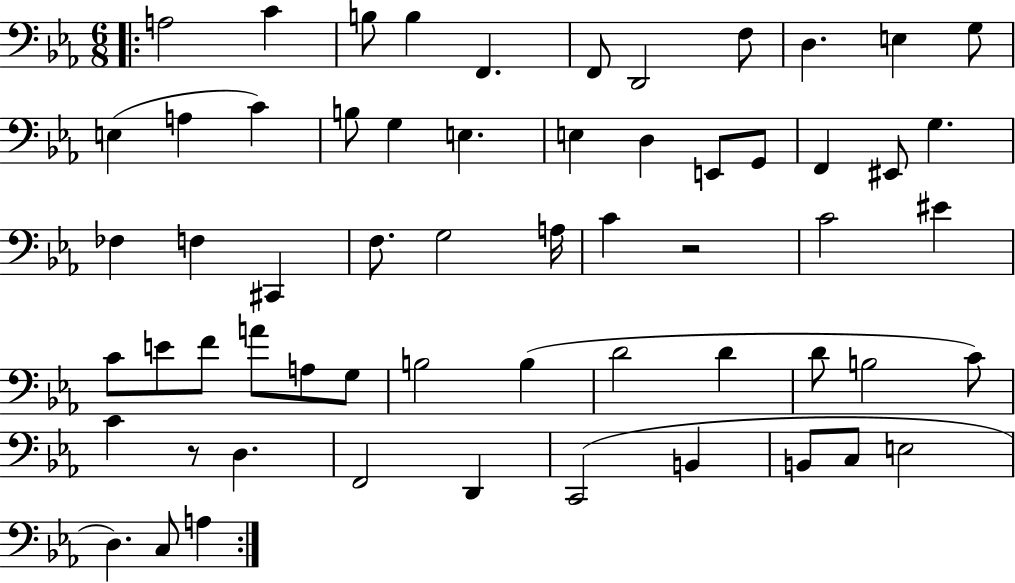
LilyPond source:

{
  \clef bass
  \numericTimeSignature
  \time 6/8
  \key ees \major
  \repeat volta 2 { \bar ".|:" a2 c'4 | b8 b4 f,4. | f,8 d,2 f8 | d4. e4 g8 | \break e4( a4 c'4) | b8 g4 e4. | e4 d4 e,8 g,8 | f,4 eis,8 g4. | \break fes4 f4 cis,4 | f8. g2 a16 | c'4 r2 | c'2 eis'4 | \break c'8 e'8 f'8 a'8 a8 g8 | b2 b4( | d'2 d'4 | d'8 b2 c'8) | \break c'4 r8 d4. | f,2 d,4 | c,2( b,4 | b,8 c8 e2 | \break d4.) c8 a4 | }
}